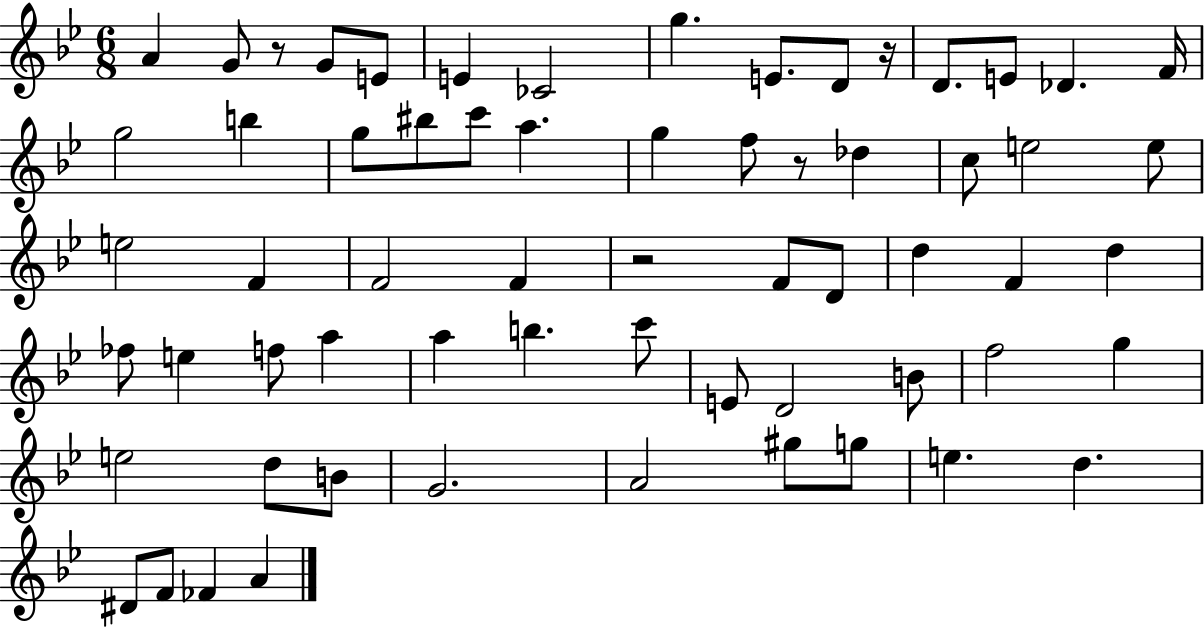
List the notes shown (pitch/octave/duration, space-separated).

A4/q G4/e R/e G4/e E4/e E4/q Cb4/h G5/q. E4/e. D4/e R/s D4/e. E4/e Db4/q. F4/s G5/h B5/q G5/e B#5/e C6/e A5/q. G5/q F5/e R/e Db5/q C5/e E5/h E5/e E5/h F4/q F4/h F4/q R/h F4/e D4/e D5/q F4/q D5/q Fb5/e E5/q F5/e A5/q A5/q B5/q. C6/e E4/e D4/h B4/e F5/h G5/q E5/h D5/e B4/e G4/h. A4/h G#5/e G5/e E5/q. D5/q. D#4/e F4/e Fb4/q A4/q